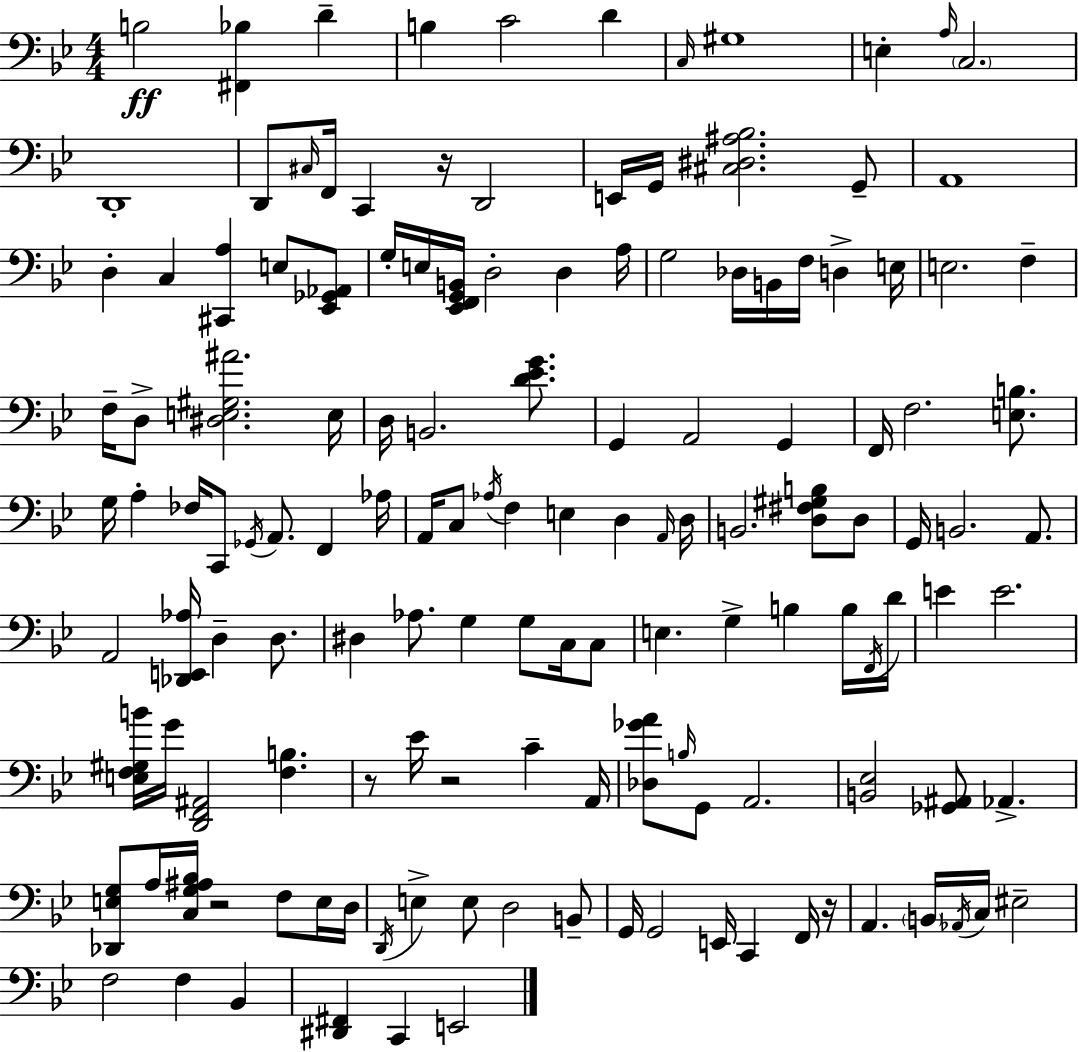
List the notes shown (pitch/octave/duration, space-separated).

B3/h [F#2,Bb3]/q D4/q B3/q C4/h D4/q {C3/s} G#3/w E3/q {A3/s} C3/h. D2/w D2/e {C#3/s} F2/s C2/q R/s D2/h E2/s G2/s [C#3,D#3,A#3,Bb3]/h. G2/e A2/w D3/q C3/q [C#2,A3]/q E3/e [Eb2,Gb2,Ab2]/e G3/s E3/s [Eb2,F2,G2,B2]/s D3/h D3/q A3/s G3/h Db3/s B2/s F3/s D3/q E3/s E3/h. F3/q F3/s D3/e [D#3,E3,G#3,A#4]/h. E3/s D3/s B2/h. [D4,Eb4,G4]/e. G2/q A2/h G2/q F2/s F3/h. [E3,B3]/e. G3/s A3/q Fb3/s C2/e {Gb2/s} A2/e. F2/q Ab3/s A2/s C3/e {Ab3/s} F3/q E3/q D3/q {A2/s} D3/s B2/h. [D3,F#3,G#3,B3]/e D3/e G2/s B2/h. A2/e. A2/h [Db2,E2,Ab3]/s D3/q D3/e. D#3/q Ab3/e. G3/q G3/e C3/s C3/e E3/q. G3/q B3/q B3/s {F2/s} D4/s E4/q E4/h. [E3,F3,G#3,B4]/s G4/s [D2,F2,A#2]/h [F3,B3]/q. R/e Eb4/s R/h C4/q A2/s [Db3,Gb4,A4]/e {B3/s} G2/e A2/h. [B2,Eb3]/h [Gb2,A#2]/e Ab2/q. [Db2,E3,G3]/e A3/s [C3,G3,A#3,Bb3]/s R/h F3/e E3/s D3/s {D2/s} E3/q E3/e D3/h B2/e G2/s G2/h E2/s C2/q F2/s R/s A2/q. B2/s {Ab2/s} C3/s E#3/h F3/h F3/q Bb2/q [D#2,F#2]/q C2/q E2/h